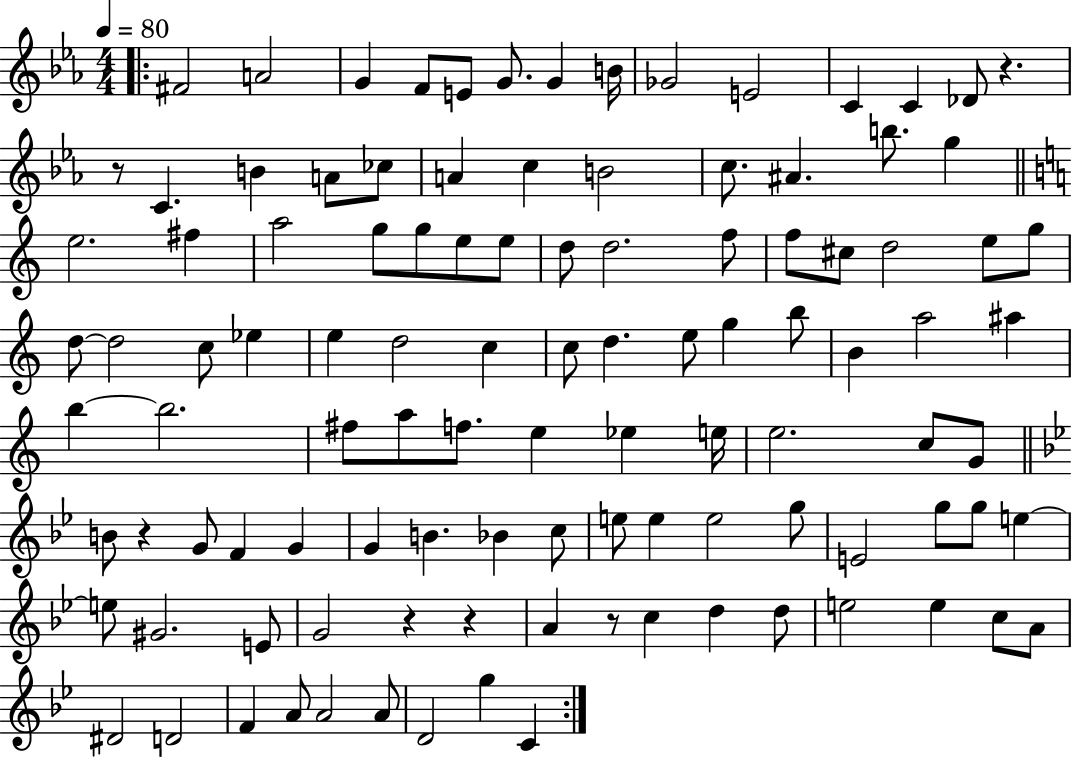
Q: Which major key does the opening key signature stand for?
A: Eb major